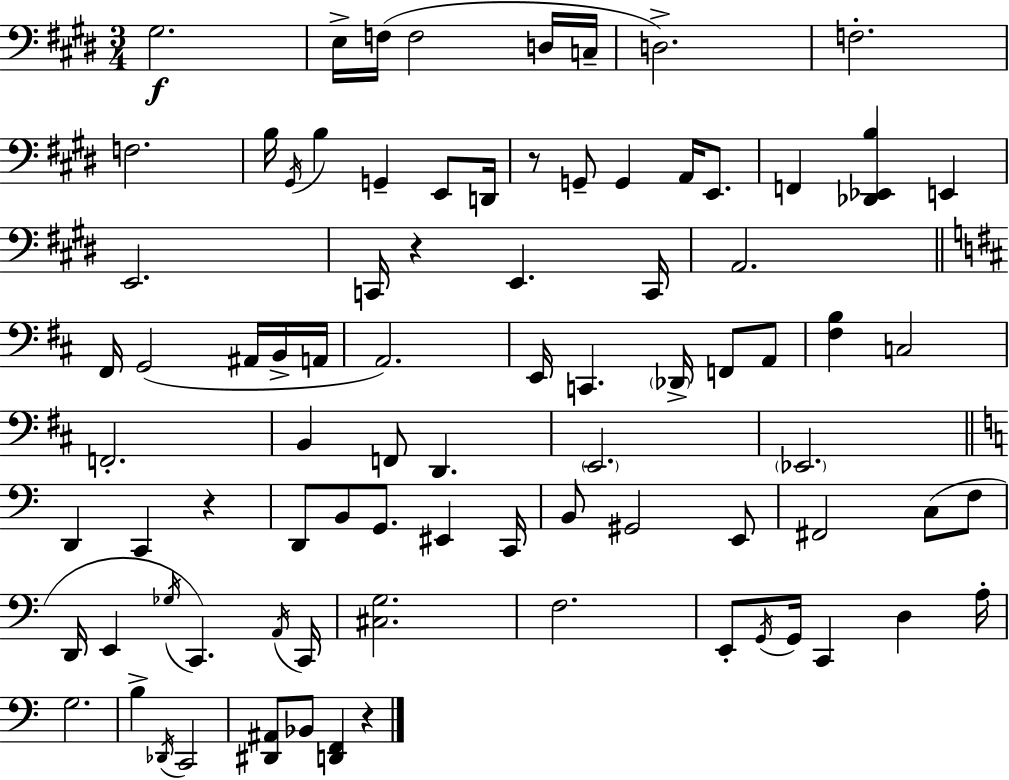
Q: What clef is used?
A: bass